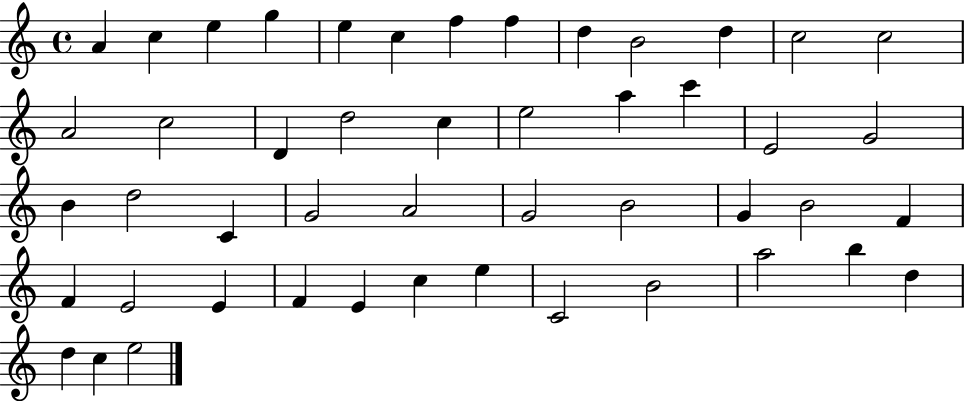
A4/q C5/q E5/q G5/q E5/q C5/q F5/q F5/q D5/q B4/h D5/q C5/h C5/h A4/h C5/h D4/q D5/h C5/q E5/h A5/q C6/q E4/h G4/h B4/q D5/h C4/q G4/h A4/h G4/h B4/h G4/q B4/h F4/q F4/q E4/h E4/q F4/q E4/q C5/q E5/q C4/h B4/h A5/h B5/q D5/q D5/q C5/q E5/h